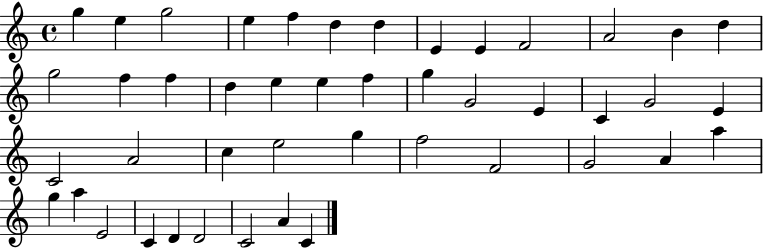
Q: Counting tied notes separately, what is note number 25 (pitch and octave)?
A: G4